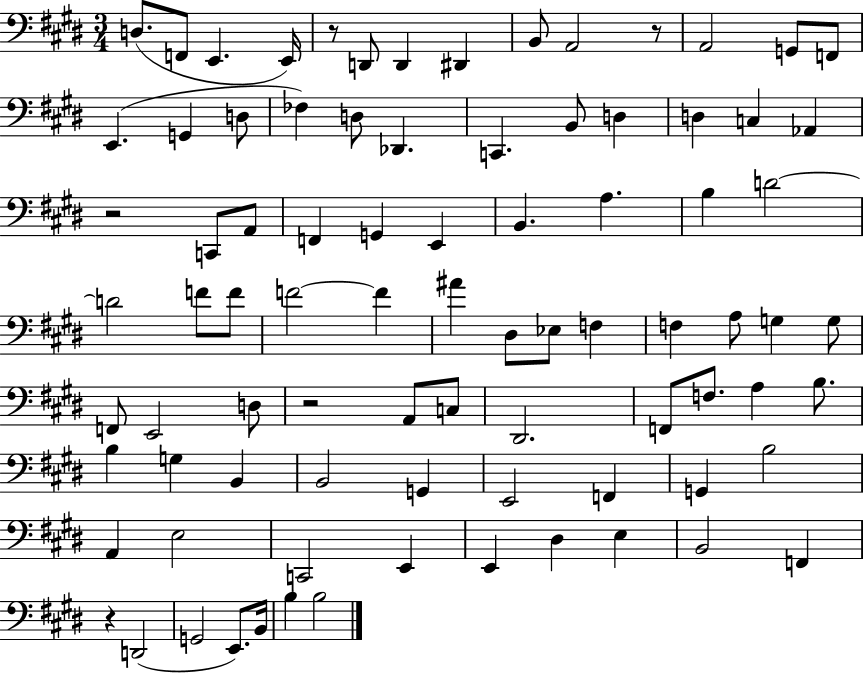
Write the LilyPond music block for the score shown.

{
  \clef bass
  \numericTimeSignature
  \time 3/4
  \key e \major
  d8.( f,8 e,4. e,16) | r8 d,8 d,4 dis,4 | b,8 a,2 r8 | a,2 g,8 f,8 | \break e,4.( g,4 d8 | fes4) d8 des,4. | c,4. b,8 d4 | d4 c4 aes,4 | \break r2 c,8 a,8 | f,4 g,4 e,4 | b,4. a4. | b4 d'2~ | \break d'2 f'8 f'8 | f'2~ f'4 | ais'4 dis8 ees8 f4 | f4 a8 g4 g8 | \break f,8 e,2 d8 | r2 a,8 c8 | dis,2. | f,8 f8. a4 b8. | \break b4 g4 b,4 | b,2 g,4 | e,2 f,4 | g,4 b2 | \break a,4 e2 | c,2 e,4 | e,4 dis4 e4 | b,2 f,4 | \break r4 d,2( | g,2 e,8.) b,16 | b4 b2 | \bar "|."
}